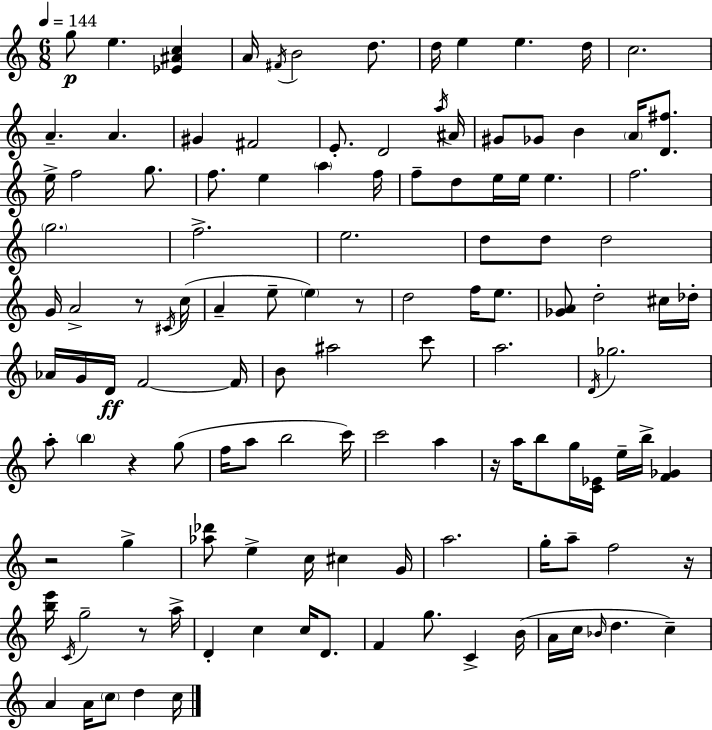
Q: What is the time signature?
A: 6/8